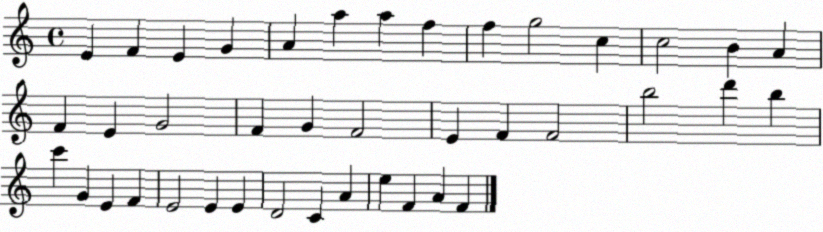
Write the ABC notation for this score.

X:1
T:
M:C
L:1/8
K:C
E2 F2 E2 G2 | A2 a2 a2 f2 | f2 g4 c2 | c4 B2 A2 |
F2 E2 G4 | F2 G2 F4 | E2 F2 F4 | b4 d'2 b2 |
c'2 G2 E2 F2 | E4 E2 E2 | D4 C2 A2 | e2 F2 A2 F2 |]